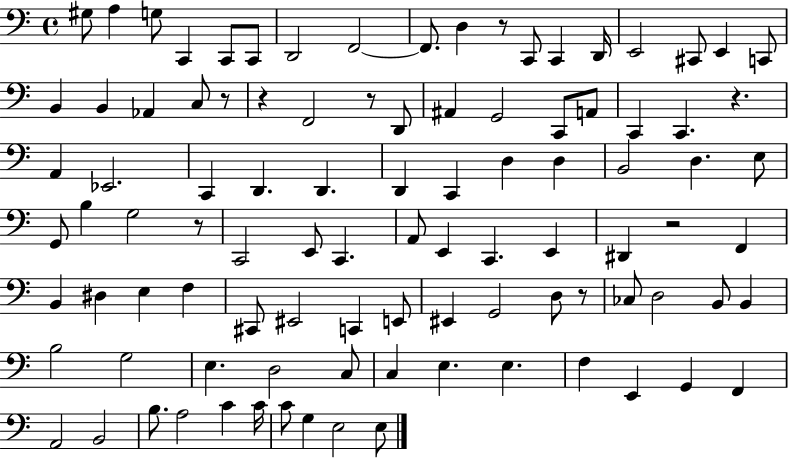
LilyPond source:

{
  \clef bass
  \time 4/4
  \defaultTimeSignature
  \key c \major
  gis8 a4 g8 c,4 c,8 c,8 | d,2 f,2~ | f,8. d4 r8 c,8 c,4 d,16 | e,2 cis,8 e,4 c,8 | \break b,4 b,4 aes,4 c8 r8 | r4 f,2 r8 d,8 | ais,4 g,2 c,8 a,8 | c,4 c,4. r4. | \break a,4 ees,2. | c,4 d,4. d,4. | d,4 c,4 d4 d4 | b,2 d4. e8 | \break g,8 b4 g2 r8 | c,2 e,8 c,4. | a,8 e,4 c,4. e,4 | dis,4 r2 f,4 | \break b,4 dis4 e4 f4 | cis,8 eis,2 c,4 e,8 | eis,4 g,2 d8 r8 | ces8 d2 b,8 b,4 | \break b2 g2 | e4. d2 c8 | c4 e4. e4. | f4 e,4 g,4 f,4 | \break a,2 b,2 | b8. a2 c'4 c'16 | c'8 g4 e2 e8 | \bar "|."
}